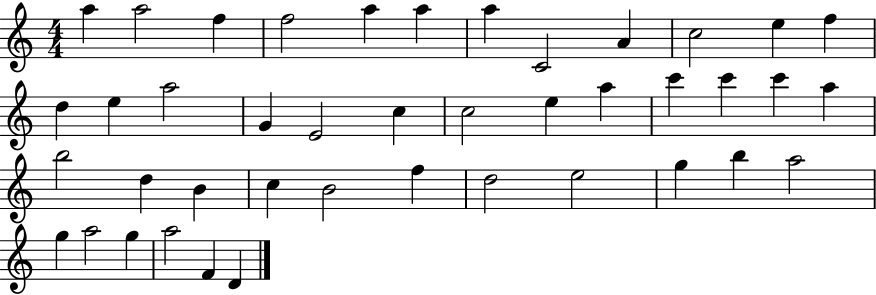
{
  \clef treble
  \numericTimeSignature
  \time 4/4
  \key c \major
  a''4 a''2 f''4 | f''2 a''4 a''4 | a''4 c'2 a'4 | c''2 e''4 f''4 | \break d''4 e''4 a''2 | g'4 e'2 c''4 | c''2 e''4 a''4 | c'''4 c'''4 c'''4 a''4 | \break b''2 d''4 b'4 | c''4 b'2 f''4 | d''2 e''2 | g''4 b''4 a''2 | \break g''4 a''2 g''4 | a''2 f'4 d'4 | \bar "|."
}